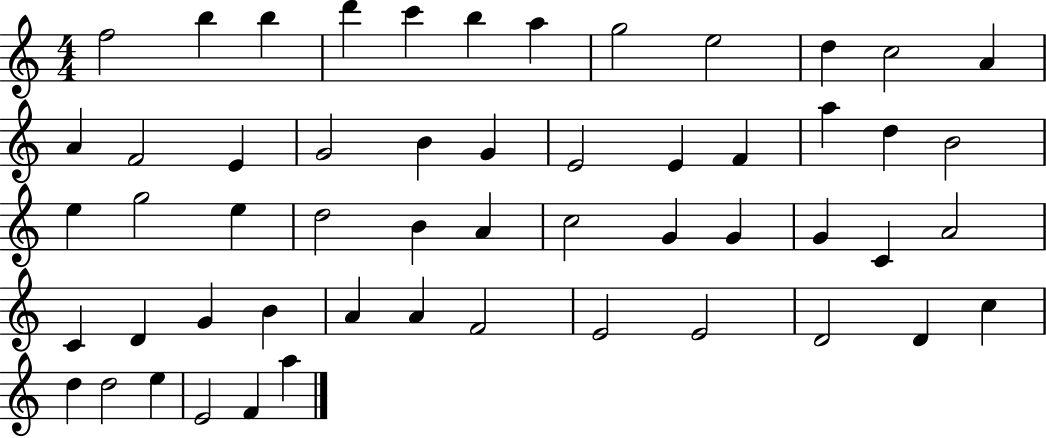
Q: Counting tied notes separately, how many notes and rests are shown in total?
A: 54